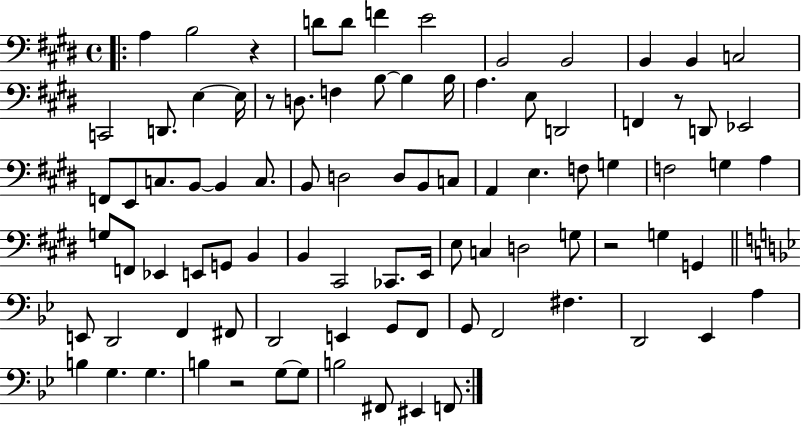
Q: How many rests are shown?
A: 5